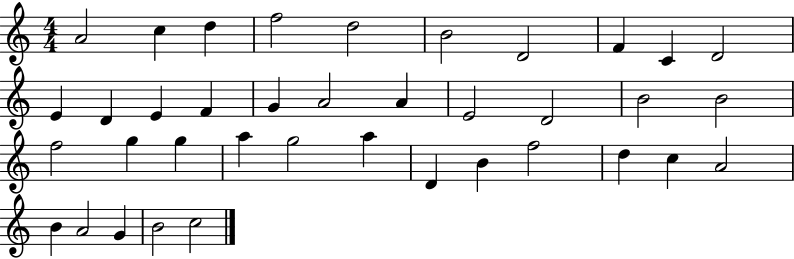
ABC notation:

X:1
T:
M:4/4
L:1/8
K:C
A4 c2 d2 | f4 d4 | B4 D4 | F2 C2 D4 |
E2 D2 E2 F2 | G2 A4 A2 | E4 D4 | B4 B4 |
f4 g2 g2 | a2 g4 a2 | D2 B2 f4 | d2 c2 A4 |
B2 A4 G2 | B4 c4 |]